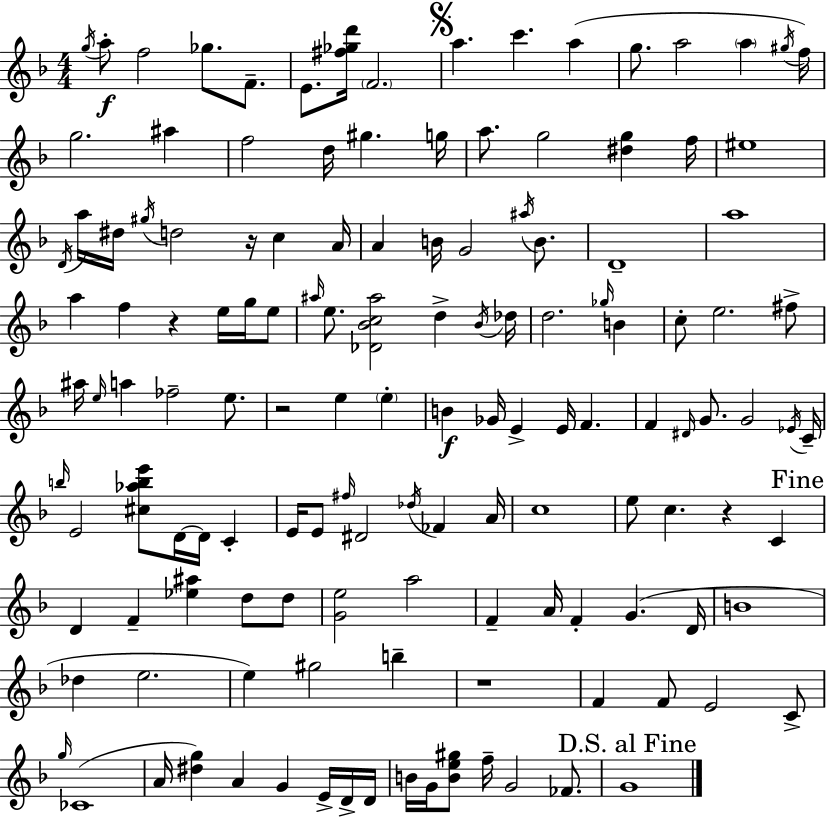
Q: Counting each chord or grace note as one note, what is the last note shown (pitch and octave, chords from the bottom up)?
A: G4